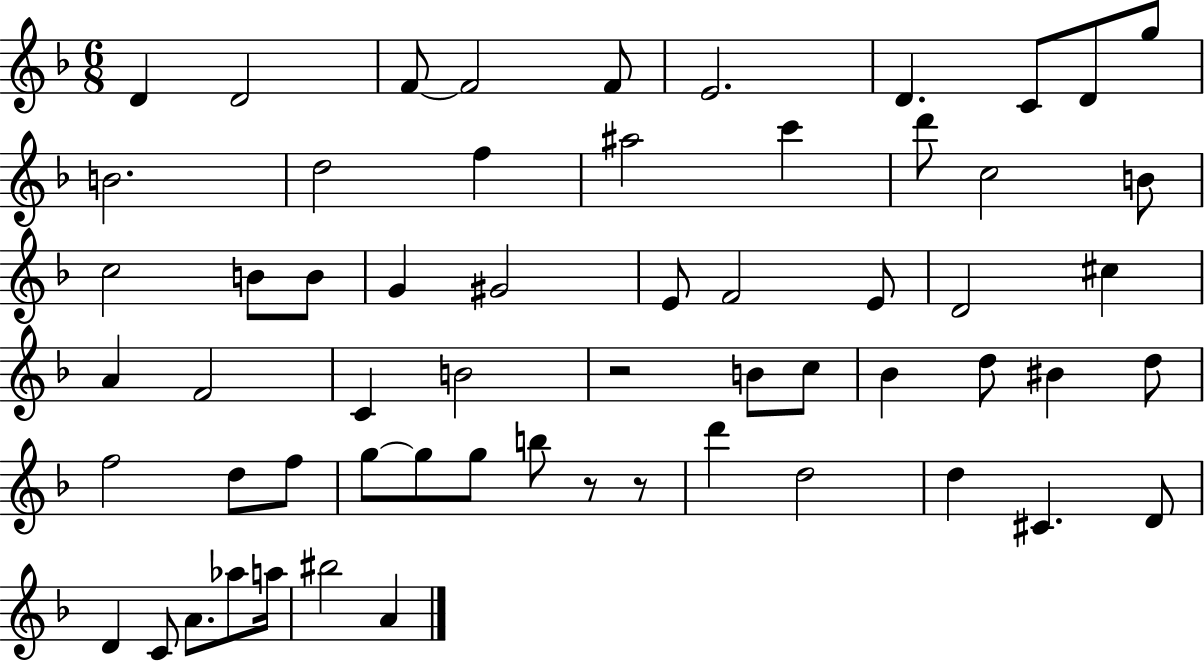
X:1
T:
M:6/8
L:1/8
K:F
D2 D4 | F- F4 F | E6 | D3 C D g |
=B6 | d4 f2 | ^a4 c'2 | d' c4 =B |
c4 =B =B | G2 ^G4 | E F4 E | D4 ^c2 |
A2 F4 | C2 =B4 | z4 =B c | B2 d ^B2 d |
f4 d f | g- g g =b z z | d'2 d4 | d2 ^C3 D |
D2 C A3/2 _a =a/2 | ^b4 A2 |]